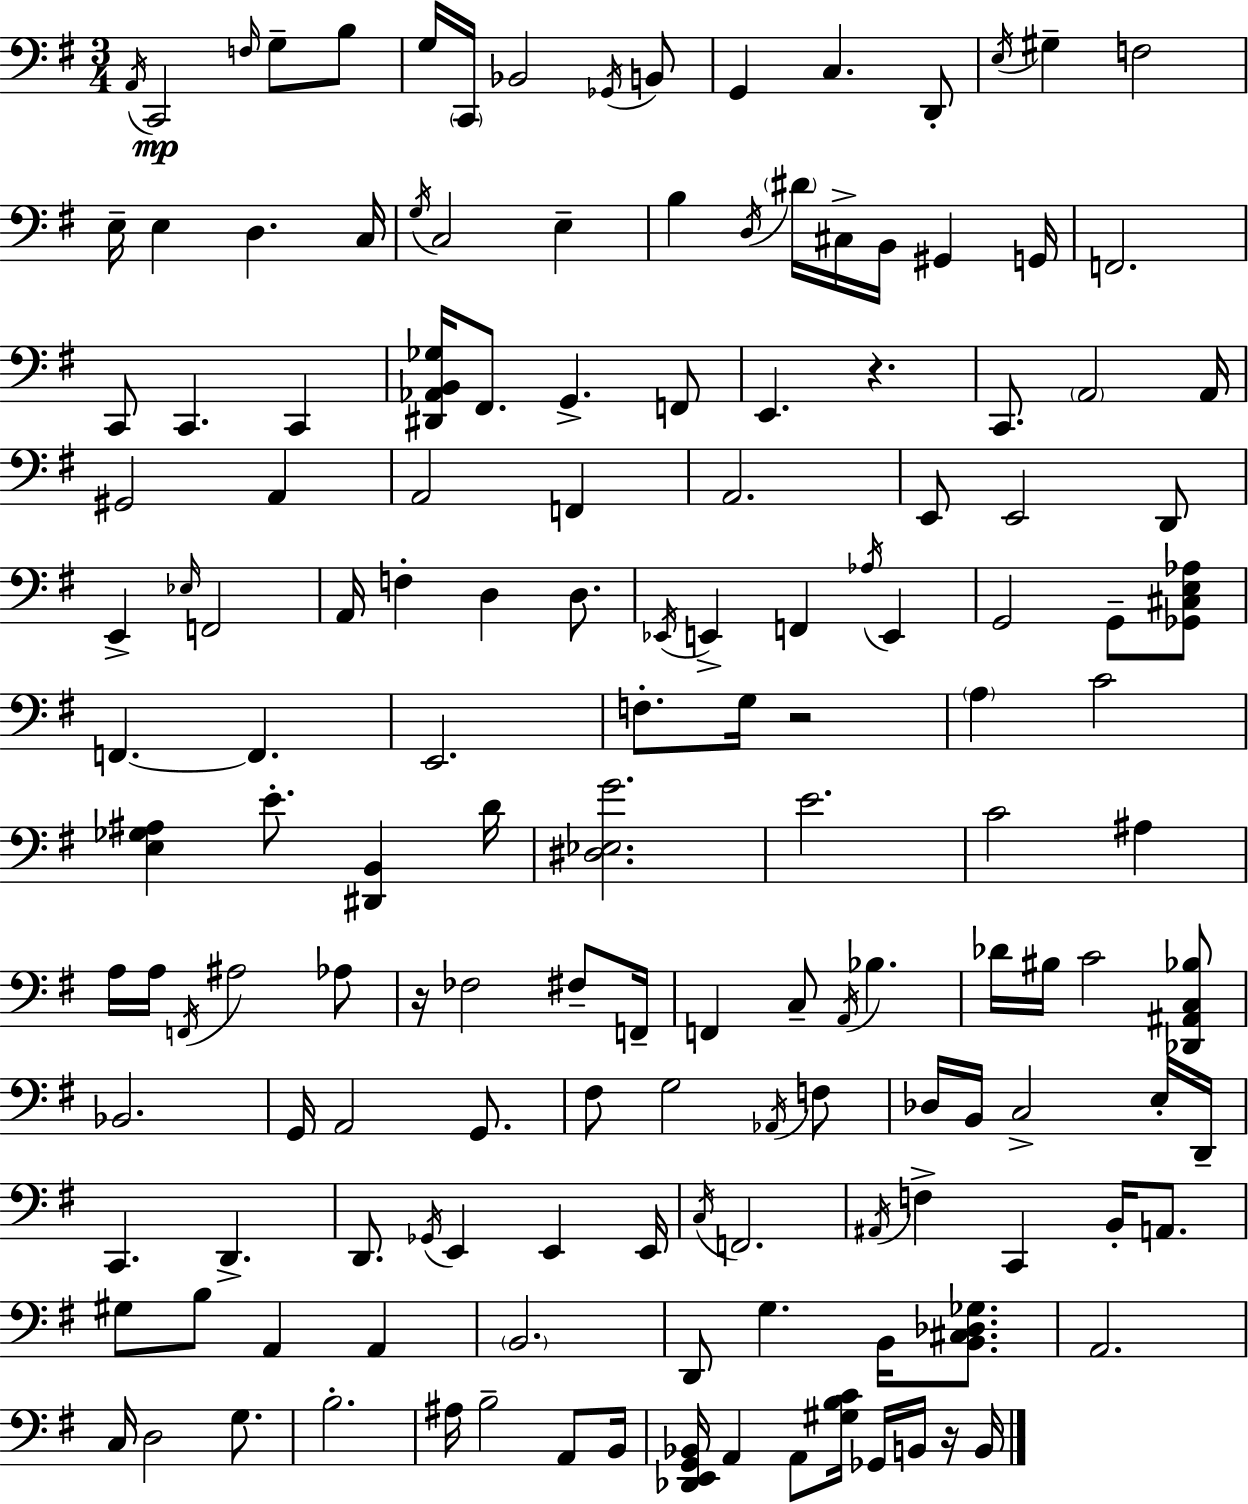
{A2/s} C2/h {F3/s} G3/e B3/e G3/s C2/s Bb2/h {Gb2/s} B2/e G2/q C3/q. D2/e {E3/s} G#3/q F3/h E3/s E3/q D3/q. C3/s {G3/s} C3/h E3/q B3/q {D3/s} D#4/s C#3/s B2/s G#2/q G2/s F2/h. C2/e C2/q. C2/q [D#2,Ab2,B2,Gb3]/s F#2/e. G2/q. F2/e E2/q. R/q. C2/e. A2/h A2/s G#2/h A2/q A2/h F2/q A2/h. E2/e E2/h D2/e E2/q {Eb3/s} F2/h A2/s F3/q D3/q D3/e. {Eb2/s} E2/q F2/q {Ab3/s} E2/q G2/h G2/e [Gb2,C#3,E3,Ab3]/e F2/q. F2/q. E2/h. F3/e. G3/s R/h A3/q C4/h [E3,Gb3,A#3]/q E4/e. [D#2,B2]/q D4/s [D#3,Eb3,G4]/h. E4/h. C4/h A#3/q A3/s A3/s {F2/s} A#3/h Ab3/e R/s Fb3/h F#3/e F2/s F2/q C3/e {A2/s} Bb3/q. Db4/s B#3/s C4/h [Db2,A#2,C3,Bb3]/e Bb2/h. G2/s A2/h G2/e. F#3/e G3/h {Ab2/s} F3/e Db3/s B2/s C3/h E3/s D2/s C2/q. D2/q. D2/e. {Gb2/s} E2/q E2/q E2/s {C3/s} F2/h. {A#2/s} F3/q C2/q B2/s A2/e. G#3/e B3/e A2/q A2/q B2/h. D2/e G3/q. B2/s [B2,C#3,Db3,Gb3]/e. A2/h. C3/s D3/h G3/e. B3/h. A#3/s B3/h A2/e B2/s [Db2,E2,G2,Bb2]/s A2/q A2/e [G#3,B3,C4]/s Gb2/s B2/s R/s B2/s